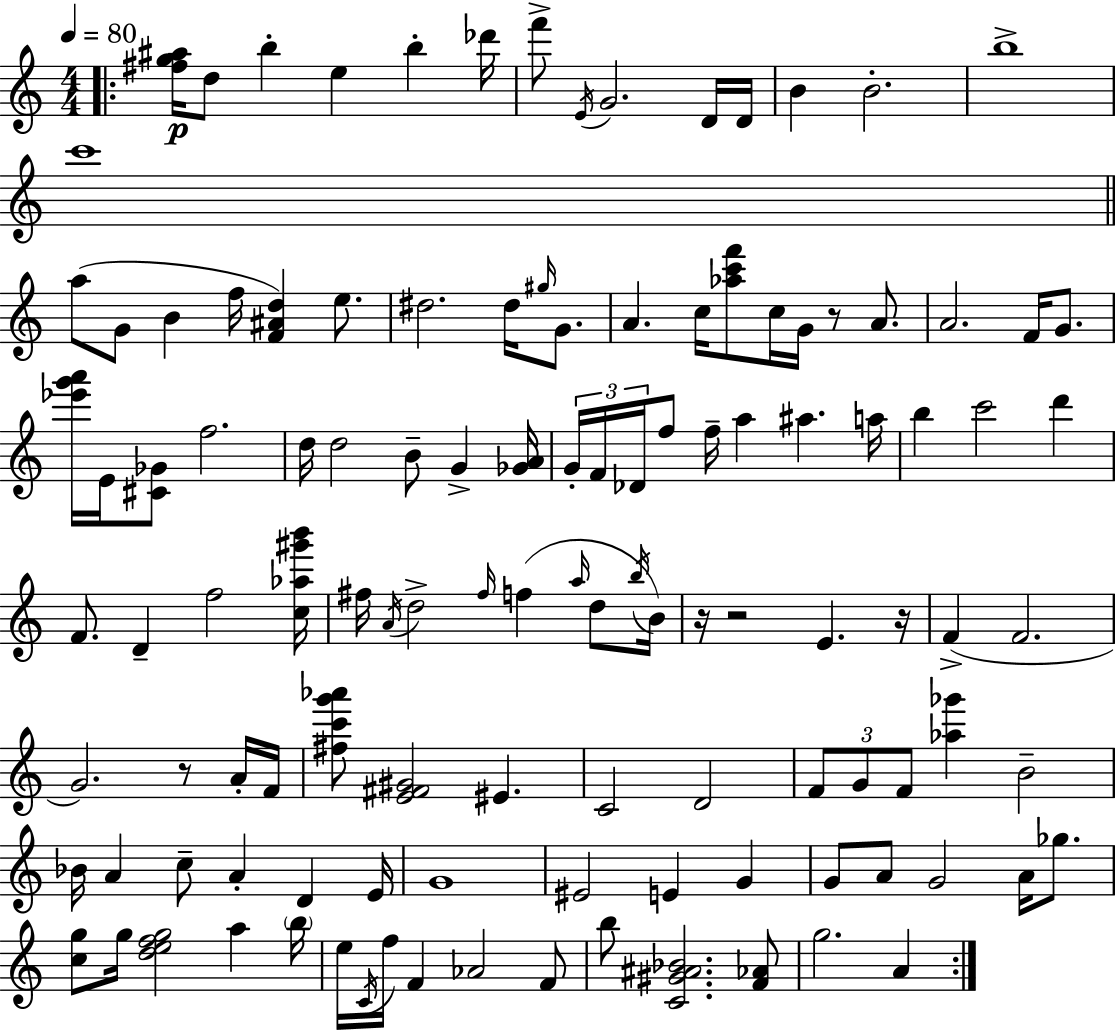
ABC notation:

X:1
T:
M:4/4
L:1/8
Q:1/4=80
K:C
|: !p![^fg^a]/2 d .b2 e2 .b2 _d'/2 | !accent!f' {/E/2} G6 D/2 D/2 | B2 .B6 | !accent!b8 |
c'8 ||
K:C
(a G B2 f/2 [F^Ad]2) e3/2 | ^d6 ^d/2 {^g/2} =G3/2 | A3 c/2 [_ac'f'] c/2 G/2 z =A3/2 | A6 F/2 G3/2 |
[_e'g'a']/2 =E/2 [^C_G] f6 | d/2 d4 !tenuto!B !accent!G2 [_GA]/2 | (3.G/2 F/2 _D/2 f !tenuto!f/2 a2 ^a3 =a/2 | b2 c'4 d'2 |
F3/2 !tenuto!D2 f4 [c_a^g'b']/2 | ^f/2 {/A/2} !accent!d4 {^f/2} (=f2 {a/2} d {/b/2} B/2) | z/2 z4 E3 z/2 | (!accent!F2 F6 |
G6) z .A/2 F/2 | [^fc'g'_a'] [E^F^G]4 ^E3 | C4 D4 | (3F G F [_a_g']2 !tenuto!B4 |
_B/2 A2 !tenuto!c .A2 D2 E/2 | G8 | ^E4 =E2 G2 | G A G4 A/2 _g3/2 |
[cg] g/2 [defg]4 a2 b/2 | e/2 {/C/2} f/2 F2 _A4 F | b [C^G^A_B]6 [F_A] | g6 A2 :|